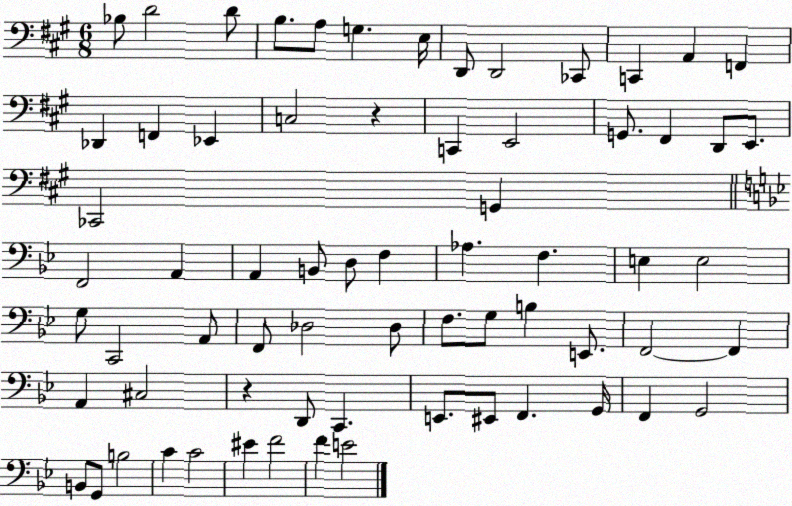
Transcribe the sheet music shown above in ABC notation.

X:1
T:
M:6/8
L:1/8
K:A clef=bass
_B, D4 D | B,3/2 A, =G,3 E,/2 | D,, D,,4 _C,, | =C,,2 A,,2 =F,,2 |
_D,,2 =F,,2 _E,,2 | =C,4 z2 | =C,,2 E,,4 | =G,,3/2 F,,2 D,, E,,3/2 |
_C,,4 =G,,2 ||
K:Gm clef=bass
F,,4 A,,2 | A,,2 =B,, D, F,2 | _A,3 F,3 | =E,2 =E,4 |
G, C,,4 A,, | F,, _D,4 _D, | F,3/2 G, =B,2 =E,,3/2 | F,,4- F,,2 |
A,,2 ^C,4 | z2 D,, C,,3 | =E,,3/2 ^E,, F,,3 G,,/2 | F,,2 G,,4 |
=B,, G,, =B,4 | C2 C4 | ^E2 F4 | F2 =E4 |]